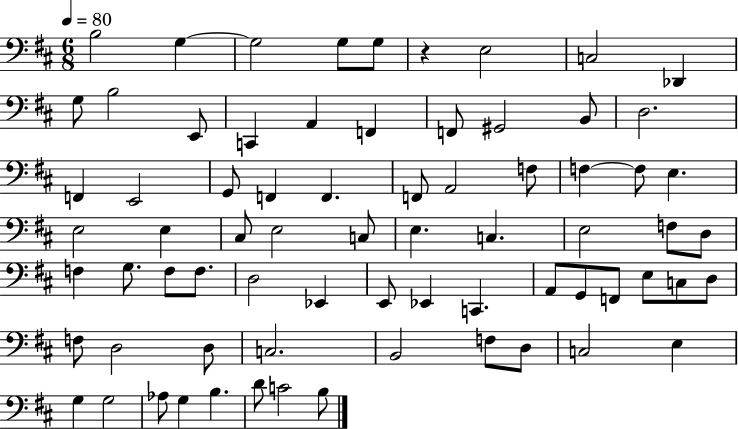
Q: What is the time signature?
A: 6/8